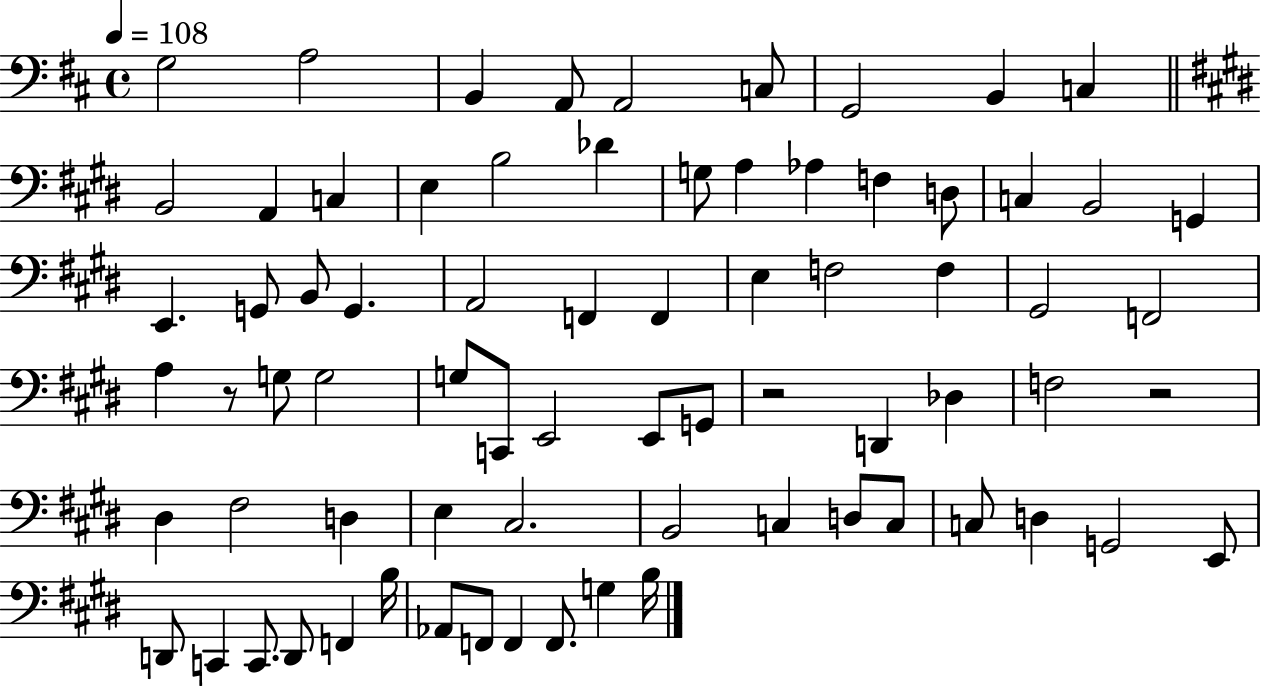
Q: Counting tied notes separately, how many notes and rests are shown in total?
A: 74